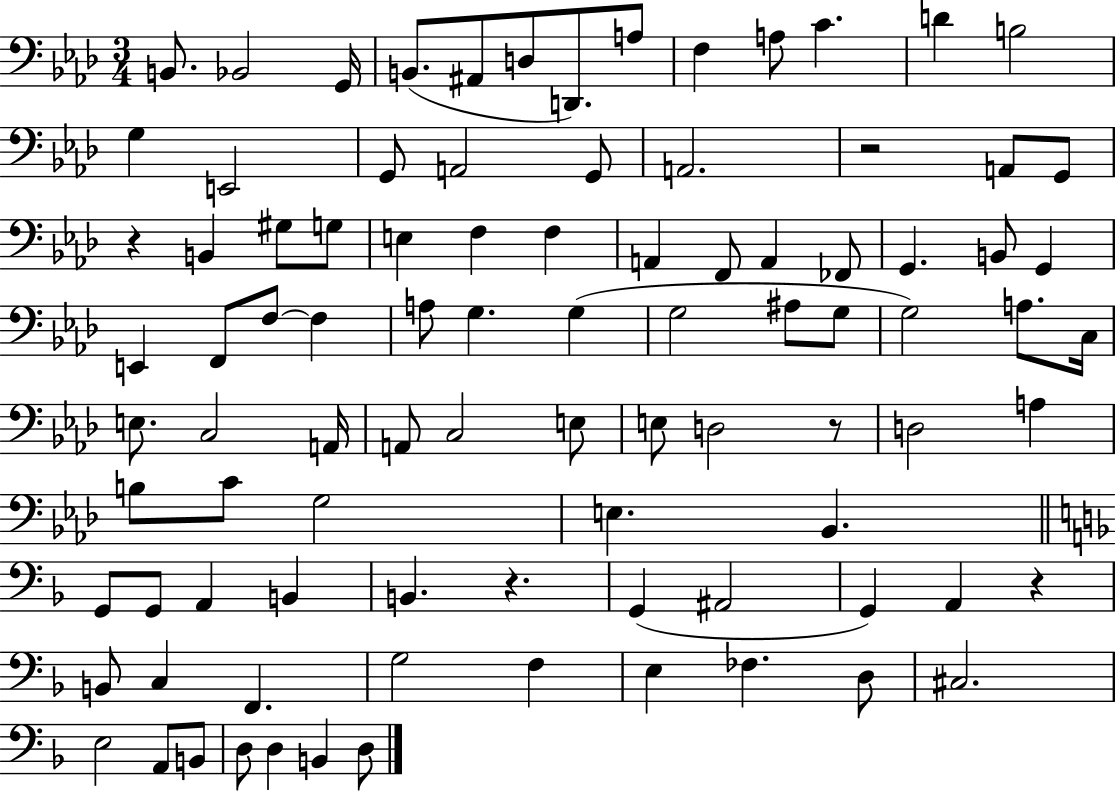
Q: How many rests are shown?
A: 5